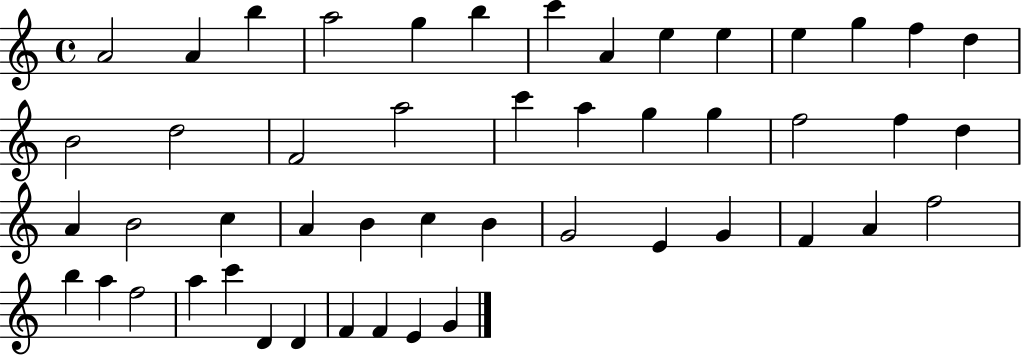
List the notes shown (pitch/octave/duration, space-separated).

A4/h A4/q B5/q A5/h G5/q B5/q C6/q A4/q E5/q E5/q E5/q G5/q F5/q D5/q B4/h D5/h F4/h A5/h C6/q A5/q G5/q G5/q F5/h F5/q D5/q A4/q B4/h C5/q A4/q B4/q C5/q B4/q G4/h E4/q G4/q F4/q A4/q F5/h B5/q A5/q F5/h A5/q C6/q D4/q D4/q F4/q F4/q E4/q G4/q